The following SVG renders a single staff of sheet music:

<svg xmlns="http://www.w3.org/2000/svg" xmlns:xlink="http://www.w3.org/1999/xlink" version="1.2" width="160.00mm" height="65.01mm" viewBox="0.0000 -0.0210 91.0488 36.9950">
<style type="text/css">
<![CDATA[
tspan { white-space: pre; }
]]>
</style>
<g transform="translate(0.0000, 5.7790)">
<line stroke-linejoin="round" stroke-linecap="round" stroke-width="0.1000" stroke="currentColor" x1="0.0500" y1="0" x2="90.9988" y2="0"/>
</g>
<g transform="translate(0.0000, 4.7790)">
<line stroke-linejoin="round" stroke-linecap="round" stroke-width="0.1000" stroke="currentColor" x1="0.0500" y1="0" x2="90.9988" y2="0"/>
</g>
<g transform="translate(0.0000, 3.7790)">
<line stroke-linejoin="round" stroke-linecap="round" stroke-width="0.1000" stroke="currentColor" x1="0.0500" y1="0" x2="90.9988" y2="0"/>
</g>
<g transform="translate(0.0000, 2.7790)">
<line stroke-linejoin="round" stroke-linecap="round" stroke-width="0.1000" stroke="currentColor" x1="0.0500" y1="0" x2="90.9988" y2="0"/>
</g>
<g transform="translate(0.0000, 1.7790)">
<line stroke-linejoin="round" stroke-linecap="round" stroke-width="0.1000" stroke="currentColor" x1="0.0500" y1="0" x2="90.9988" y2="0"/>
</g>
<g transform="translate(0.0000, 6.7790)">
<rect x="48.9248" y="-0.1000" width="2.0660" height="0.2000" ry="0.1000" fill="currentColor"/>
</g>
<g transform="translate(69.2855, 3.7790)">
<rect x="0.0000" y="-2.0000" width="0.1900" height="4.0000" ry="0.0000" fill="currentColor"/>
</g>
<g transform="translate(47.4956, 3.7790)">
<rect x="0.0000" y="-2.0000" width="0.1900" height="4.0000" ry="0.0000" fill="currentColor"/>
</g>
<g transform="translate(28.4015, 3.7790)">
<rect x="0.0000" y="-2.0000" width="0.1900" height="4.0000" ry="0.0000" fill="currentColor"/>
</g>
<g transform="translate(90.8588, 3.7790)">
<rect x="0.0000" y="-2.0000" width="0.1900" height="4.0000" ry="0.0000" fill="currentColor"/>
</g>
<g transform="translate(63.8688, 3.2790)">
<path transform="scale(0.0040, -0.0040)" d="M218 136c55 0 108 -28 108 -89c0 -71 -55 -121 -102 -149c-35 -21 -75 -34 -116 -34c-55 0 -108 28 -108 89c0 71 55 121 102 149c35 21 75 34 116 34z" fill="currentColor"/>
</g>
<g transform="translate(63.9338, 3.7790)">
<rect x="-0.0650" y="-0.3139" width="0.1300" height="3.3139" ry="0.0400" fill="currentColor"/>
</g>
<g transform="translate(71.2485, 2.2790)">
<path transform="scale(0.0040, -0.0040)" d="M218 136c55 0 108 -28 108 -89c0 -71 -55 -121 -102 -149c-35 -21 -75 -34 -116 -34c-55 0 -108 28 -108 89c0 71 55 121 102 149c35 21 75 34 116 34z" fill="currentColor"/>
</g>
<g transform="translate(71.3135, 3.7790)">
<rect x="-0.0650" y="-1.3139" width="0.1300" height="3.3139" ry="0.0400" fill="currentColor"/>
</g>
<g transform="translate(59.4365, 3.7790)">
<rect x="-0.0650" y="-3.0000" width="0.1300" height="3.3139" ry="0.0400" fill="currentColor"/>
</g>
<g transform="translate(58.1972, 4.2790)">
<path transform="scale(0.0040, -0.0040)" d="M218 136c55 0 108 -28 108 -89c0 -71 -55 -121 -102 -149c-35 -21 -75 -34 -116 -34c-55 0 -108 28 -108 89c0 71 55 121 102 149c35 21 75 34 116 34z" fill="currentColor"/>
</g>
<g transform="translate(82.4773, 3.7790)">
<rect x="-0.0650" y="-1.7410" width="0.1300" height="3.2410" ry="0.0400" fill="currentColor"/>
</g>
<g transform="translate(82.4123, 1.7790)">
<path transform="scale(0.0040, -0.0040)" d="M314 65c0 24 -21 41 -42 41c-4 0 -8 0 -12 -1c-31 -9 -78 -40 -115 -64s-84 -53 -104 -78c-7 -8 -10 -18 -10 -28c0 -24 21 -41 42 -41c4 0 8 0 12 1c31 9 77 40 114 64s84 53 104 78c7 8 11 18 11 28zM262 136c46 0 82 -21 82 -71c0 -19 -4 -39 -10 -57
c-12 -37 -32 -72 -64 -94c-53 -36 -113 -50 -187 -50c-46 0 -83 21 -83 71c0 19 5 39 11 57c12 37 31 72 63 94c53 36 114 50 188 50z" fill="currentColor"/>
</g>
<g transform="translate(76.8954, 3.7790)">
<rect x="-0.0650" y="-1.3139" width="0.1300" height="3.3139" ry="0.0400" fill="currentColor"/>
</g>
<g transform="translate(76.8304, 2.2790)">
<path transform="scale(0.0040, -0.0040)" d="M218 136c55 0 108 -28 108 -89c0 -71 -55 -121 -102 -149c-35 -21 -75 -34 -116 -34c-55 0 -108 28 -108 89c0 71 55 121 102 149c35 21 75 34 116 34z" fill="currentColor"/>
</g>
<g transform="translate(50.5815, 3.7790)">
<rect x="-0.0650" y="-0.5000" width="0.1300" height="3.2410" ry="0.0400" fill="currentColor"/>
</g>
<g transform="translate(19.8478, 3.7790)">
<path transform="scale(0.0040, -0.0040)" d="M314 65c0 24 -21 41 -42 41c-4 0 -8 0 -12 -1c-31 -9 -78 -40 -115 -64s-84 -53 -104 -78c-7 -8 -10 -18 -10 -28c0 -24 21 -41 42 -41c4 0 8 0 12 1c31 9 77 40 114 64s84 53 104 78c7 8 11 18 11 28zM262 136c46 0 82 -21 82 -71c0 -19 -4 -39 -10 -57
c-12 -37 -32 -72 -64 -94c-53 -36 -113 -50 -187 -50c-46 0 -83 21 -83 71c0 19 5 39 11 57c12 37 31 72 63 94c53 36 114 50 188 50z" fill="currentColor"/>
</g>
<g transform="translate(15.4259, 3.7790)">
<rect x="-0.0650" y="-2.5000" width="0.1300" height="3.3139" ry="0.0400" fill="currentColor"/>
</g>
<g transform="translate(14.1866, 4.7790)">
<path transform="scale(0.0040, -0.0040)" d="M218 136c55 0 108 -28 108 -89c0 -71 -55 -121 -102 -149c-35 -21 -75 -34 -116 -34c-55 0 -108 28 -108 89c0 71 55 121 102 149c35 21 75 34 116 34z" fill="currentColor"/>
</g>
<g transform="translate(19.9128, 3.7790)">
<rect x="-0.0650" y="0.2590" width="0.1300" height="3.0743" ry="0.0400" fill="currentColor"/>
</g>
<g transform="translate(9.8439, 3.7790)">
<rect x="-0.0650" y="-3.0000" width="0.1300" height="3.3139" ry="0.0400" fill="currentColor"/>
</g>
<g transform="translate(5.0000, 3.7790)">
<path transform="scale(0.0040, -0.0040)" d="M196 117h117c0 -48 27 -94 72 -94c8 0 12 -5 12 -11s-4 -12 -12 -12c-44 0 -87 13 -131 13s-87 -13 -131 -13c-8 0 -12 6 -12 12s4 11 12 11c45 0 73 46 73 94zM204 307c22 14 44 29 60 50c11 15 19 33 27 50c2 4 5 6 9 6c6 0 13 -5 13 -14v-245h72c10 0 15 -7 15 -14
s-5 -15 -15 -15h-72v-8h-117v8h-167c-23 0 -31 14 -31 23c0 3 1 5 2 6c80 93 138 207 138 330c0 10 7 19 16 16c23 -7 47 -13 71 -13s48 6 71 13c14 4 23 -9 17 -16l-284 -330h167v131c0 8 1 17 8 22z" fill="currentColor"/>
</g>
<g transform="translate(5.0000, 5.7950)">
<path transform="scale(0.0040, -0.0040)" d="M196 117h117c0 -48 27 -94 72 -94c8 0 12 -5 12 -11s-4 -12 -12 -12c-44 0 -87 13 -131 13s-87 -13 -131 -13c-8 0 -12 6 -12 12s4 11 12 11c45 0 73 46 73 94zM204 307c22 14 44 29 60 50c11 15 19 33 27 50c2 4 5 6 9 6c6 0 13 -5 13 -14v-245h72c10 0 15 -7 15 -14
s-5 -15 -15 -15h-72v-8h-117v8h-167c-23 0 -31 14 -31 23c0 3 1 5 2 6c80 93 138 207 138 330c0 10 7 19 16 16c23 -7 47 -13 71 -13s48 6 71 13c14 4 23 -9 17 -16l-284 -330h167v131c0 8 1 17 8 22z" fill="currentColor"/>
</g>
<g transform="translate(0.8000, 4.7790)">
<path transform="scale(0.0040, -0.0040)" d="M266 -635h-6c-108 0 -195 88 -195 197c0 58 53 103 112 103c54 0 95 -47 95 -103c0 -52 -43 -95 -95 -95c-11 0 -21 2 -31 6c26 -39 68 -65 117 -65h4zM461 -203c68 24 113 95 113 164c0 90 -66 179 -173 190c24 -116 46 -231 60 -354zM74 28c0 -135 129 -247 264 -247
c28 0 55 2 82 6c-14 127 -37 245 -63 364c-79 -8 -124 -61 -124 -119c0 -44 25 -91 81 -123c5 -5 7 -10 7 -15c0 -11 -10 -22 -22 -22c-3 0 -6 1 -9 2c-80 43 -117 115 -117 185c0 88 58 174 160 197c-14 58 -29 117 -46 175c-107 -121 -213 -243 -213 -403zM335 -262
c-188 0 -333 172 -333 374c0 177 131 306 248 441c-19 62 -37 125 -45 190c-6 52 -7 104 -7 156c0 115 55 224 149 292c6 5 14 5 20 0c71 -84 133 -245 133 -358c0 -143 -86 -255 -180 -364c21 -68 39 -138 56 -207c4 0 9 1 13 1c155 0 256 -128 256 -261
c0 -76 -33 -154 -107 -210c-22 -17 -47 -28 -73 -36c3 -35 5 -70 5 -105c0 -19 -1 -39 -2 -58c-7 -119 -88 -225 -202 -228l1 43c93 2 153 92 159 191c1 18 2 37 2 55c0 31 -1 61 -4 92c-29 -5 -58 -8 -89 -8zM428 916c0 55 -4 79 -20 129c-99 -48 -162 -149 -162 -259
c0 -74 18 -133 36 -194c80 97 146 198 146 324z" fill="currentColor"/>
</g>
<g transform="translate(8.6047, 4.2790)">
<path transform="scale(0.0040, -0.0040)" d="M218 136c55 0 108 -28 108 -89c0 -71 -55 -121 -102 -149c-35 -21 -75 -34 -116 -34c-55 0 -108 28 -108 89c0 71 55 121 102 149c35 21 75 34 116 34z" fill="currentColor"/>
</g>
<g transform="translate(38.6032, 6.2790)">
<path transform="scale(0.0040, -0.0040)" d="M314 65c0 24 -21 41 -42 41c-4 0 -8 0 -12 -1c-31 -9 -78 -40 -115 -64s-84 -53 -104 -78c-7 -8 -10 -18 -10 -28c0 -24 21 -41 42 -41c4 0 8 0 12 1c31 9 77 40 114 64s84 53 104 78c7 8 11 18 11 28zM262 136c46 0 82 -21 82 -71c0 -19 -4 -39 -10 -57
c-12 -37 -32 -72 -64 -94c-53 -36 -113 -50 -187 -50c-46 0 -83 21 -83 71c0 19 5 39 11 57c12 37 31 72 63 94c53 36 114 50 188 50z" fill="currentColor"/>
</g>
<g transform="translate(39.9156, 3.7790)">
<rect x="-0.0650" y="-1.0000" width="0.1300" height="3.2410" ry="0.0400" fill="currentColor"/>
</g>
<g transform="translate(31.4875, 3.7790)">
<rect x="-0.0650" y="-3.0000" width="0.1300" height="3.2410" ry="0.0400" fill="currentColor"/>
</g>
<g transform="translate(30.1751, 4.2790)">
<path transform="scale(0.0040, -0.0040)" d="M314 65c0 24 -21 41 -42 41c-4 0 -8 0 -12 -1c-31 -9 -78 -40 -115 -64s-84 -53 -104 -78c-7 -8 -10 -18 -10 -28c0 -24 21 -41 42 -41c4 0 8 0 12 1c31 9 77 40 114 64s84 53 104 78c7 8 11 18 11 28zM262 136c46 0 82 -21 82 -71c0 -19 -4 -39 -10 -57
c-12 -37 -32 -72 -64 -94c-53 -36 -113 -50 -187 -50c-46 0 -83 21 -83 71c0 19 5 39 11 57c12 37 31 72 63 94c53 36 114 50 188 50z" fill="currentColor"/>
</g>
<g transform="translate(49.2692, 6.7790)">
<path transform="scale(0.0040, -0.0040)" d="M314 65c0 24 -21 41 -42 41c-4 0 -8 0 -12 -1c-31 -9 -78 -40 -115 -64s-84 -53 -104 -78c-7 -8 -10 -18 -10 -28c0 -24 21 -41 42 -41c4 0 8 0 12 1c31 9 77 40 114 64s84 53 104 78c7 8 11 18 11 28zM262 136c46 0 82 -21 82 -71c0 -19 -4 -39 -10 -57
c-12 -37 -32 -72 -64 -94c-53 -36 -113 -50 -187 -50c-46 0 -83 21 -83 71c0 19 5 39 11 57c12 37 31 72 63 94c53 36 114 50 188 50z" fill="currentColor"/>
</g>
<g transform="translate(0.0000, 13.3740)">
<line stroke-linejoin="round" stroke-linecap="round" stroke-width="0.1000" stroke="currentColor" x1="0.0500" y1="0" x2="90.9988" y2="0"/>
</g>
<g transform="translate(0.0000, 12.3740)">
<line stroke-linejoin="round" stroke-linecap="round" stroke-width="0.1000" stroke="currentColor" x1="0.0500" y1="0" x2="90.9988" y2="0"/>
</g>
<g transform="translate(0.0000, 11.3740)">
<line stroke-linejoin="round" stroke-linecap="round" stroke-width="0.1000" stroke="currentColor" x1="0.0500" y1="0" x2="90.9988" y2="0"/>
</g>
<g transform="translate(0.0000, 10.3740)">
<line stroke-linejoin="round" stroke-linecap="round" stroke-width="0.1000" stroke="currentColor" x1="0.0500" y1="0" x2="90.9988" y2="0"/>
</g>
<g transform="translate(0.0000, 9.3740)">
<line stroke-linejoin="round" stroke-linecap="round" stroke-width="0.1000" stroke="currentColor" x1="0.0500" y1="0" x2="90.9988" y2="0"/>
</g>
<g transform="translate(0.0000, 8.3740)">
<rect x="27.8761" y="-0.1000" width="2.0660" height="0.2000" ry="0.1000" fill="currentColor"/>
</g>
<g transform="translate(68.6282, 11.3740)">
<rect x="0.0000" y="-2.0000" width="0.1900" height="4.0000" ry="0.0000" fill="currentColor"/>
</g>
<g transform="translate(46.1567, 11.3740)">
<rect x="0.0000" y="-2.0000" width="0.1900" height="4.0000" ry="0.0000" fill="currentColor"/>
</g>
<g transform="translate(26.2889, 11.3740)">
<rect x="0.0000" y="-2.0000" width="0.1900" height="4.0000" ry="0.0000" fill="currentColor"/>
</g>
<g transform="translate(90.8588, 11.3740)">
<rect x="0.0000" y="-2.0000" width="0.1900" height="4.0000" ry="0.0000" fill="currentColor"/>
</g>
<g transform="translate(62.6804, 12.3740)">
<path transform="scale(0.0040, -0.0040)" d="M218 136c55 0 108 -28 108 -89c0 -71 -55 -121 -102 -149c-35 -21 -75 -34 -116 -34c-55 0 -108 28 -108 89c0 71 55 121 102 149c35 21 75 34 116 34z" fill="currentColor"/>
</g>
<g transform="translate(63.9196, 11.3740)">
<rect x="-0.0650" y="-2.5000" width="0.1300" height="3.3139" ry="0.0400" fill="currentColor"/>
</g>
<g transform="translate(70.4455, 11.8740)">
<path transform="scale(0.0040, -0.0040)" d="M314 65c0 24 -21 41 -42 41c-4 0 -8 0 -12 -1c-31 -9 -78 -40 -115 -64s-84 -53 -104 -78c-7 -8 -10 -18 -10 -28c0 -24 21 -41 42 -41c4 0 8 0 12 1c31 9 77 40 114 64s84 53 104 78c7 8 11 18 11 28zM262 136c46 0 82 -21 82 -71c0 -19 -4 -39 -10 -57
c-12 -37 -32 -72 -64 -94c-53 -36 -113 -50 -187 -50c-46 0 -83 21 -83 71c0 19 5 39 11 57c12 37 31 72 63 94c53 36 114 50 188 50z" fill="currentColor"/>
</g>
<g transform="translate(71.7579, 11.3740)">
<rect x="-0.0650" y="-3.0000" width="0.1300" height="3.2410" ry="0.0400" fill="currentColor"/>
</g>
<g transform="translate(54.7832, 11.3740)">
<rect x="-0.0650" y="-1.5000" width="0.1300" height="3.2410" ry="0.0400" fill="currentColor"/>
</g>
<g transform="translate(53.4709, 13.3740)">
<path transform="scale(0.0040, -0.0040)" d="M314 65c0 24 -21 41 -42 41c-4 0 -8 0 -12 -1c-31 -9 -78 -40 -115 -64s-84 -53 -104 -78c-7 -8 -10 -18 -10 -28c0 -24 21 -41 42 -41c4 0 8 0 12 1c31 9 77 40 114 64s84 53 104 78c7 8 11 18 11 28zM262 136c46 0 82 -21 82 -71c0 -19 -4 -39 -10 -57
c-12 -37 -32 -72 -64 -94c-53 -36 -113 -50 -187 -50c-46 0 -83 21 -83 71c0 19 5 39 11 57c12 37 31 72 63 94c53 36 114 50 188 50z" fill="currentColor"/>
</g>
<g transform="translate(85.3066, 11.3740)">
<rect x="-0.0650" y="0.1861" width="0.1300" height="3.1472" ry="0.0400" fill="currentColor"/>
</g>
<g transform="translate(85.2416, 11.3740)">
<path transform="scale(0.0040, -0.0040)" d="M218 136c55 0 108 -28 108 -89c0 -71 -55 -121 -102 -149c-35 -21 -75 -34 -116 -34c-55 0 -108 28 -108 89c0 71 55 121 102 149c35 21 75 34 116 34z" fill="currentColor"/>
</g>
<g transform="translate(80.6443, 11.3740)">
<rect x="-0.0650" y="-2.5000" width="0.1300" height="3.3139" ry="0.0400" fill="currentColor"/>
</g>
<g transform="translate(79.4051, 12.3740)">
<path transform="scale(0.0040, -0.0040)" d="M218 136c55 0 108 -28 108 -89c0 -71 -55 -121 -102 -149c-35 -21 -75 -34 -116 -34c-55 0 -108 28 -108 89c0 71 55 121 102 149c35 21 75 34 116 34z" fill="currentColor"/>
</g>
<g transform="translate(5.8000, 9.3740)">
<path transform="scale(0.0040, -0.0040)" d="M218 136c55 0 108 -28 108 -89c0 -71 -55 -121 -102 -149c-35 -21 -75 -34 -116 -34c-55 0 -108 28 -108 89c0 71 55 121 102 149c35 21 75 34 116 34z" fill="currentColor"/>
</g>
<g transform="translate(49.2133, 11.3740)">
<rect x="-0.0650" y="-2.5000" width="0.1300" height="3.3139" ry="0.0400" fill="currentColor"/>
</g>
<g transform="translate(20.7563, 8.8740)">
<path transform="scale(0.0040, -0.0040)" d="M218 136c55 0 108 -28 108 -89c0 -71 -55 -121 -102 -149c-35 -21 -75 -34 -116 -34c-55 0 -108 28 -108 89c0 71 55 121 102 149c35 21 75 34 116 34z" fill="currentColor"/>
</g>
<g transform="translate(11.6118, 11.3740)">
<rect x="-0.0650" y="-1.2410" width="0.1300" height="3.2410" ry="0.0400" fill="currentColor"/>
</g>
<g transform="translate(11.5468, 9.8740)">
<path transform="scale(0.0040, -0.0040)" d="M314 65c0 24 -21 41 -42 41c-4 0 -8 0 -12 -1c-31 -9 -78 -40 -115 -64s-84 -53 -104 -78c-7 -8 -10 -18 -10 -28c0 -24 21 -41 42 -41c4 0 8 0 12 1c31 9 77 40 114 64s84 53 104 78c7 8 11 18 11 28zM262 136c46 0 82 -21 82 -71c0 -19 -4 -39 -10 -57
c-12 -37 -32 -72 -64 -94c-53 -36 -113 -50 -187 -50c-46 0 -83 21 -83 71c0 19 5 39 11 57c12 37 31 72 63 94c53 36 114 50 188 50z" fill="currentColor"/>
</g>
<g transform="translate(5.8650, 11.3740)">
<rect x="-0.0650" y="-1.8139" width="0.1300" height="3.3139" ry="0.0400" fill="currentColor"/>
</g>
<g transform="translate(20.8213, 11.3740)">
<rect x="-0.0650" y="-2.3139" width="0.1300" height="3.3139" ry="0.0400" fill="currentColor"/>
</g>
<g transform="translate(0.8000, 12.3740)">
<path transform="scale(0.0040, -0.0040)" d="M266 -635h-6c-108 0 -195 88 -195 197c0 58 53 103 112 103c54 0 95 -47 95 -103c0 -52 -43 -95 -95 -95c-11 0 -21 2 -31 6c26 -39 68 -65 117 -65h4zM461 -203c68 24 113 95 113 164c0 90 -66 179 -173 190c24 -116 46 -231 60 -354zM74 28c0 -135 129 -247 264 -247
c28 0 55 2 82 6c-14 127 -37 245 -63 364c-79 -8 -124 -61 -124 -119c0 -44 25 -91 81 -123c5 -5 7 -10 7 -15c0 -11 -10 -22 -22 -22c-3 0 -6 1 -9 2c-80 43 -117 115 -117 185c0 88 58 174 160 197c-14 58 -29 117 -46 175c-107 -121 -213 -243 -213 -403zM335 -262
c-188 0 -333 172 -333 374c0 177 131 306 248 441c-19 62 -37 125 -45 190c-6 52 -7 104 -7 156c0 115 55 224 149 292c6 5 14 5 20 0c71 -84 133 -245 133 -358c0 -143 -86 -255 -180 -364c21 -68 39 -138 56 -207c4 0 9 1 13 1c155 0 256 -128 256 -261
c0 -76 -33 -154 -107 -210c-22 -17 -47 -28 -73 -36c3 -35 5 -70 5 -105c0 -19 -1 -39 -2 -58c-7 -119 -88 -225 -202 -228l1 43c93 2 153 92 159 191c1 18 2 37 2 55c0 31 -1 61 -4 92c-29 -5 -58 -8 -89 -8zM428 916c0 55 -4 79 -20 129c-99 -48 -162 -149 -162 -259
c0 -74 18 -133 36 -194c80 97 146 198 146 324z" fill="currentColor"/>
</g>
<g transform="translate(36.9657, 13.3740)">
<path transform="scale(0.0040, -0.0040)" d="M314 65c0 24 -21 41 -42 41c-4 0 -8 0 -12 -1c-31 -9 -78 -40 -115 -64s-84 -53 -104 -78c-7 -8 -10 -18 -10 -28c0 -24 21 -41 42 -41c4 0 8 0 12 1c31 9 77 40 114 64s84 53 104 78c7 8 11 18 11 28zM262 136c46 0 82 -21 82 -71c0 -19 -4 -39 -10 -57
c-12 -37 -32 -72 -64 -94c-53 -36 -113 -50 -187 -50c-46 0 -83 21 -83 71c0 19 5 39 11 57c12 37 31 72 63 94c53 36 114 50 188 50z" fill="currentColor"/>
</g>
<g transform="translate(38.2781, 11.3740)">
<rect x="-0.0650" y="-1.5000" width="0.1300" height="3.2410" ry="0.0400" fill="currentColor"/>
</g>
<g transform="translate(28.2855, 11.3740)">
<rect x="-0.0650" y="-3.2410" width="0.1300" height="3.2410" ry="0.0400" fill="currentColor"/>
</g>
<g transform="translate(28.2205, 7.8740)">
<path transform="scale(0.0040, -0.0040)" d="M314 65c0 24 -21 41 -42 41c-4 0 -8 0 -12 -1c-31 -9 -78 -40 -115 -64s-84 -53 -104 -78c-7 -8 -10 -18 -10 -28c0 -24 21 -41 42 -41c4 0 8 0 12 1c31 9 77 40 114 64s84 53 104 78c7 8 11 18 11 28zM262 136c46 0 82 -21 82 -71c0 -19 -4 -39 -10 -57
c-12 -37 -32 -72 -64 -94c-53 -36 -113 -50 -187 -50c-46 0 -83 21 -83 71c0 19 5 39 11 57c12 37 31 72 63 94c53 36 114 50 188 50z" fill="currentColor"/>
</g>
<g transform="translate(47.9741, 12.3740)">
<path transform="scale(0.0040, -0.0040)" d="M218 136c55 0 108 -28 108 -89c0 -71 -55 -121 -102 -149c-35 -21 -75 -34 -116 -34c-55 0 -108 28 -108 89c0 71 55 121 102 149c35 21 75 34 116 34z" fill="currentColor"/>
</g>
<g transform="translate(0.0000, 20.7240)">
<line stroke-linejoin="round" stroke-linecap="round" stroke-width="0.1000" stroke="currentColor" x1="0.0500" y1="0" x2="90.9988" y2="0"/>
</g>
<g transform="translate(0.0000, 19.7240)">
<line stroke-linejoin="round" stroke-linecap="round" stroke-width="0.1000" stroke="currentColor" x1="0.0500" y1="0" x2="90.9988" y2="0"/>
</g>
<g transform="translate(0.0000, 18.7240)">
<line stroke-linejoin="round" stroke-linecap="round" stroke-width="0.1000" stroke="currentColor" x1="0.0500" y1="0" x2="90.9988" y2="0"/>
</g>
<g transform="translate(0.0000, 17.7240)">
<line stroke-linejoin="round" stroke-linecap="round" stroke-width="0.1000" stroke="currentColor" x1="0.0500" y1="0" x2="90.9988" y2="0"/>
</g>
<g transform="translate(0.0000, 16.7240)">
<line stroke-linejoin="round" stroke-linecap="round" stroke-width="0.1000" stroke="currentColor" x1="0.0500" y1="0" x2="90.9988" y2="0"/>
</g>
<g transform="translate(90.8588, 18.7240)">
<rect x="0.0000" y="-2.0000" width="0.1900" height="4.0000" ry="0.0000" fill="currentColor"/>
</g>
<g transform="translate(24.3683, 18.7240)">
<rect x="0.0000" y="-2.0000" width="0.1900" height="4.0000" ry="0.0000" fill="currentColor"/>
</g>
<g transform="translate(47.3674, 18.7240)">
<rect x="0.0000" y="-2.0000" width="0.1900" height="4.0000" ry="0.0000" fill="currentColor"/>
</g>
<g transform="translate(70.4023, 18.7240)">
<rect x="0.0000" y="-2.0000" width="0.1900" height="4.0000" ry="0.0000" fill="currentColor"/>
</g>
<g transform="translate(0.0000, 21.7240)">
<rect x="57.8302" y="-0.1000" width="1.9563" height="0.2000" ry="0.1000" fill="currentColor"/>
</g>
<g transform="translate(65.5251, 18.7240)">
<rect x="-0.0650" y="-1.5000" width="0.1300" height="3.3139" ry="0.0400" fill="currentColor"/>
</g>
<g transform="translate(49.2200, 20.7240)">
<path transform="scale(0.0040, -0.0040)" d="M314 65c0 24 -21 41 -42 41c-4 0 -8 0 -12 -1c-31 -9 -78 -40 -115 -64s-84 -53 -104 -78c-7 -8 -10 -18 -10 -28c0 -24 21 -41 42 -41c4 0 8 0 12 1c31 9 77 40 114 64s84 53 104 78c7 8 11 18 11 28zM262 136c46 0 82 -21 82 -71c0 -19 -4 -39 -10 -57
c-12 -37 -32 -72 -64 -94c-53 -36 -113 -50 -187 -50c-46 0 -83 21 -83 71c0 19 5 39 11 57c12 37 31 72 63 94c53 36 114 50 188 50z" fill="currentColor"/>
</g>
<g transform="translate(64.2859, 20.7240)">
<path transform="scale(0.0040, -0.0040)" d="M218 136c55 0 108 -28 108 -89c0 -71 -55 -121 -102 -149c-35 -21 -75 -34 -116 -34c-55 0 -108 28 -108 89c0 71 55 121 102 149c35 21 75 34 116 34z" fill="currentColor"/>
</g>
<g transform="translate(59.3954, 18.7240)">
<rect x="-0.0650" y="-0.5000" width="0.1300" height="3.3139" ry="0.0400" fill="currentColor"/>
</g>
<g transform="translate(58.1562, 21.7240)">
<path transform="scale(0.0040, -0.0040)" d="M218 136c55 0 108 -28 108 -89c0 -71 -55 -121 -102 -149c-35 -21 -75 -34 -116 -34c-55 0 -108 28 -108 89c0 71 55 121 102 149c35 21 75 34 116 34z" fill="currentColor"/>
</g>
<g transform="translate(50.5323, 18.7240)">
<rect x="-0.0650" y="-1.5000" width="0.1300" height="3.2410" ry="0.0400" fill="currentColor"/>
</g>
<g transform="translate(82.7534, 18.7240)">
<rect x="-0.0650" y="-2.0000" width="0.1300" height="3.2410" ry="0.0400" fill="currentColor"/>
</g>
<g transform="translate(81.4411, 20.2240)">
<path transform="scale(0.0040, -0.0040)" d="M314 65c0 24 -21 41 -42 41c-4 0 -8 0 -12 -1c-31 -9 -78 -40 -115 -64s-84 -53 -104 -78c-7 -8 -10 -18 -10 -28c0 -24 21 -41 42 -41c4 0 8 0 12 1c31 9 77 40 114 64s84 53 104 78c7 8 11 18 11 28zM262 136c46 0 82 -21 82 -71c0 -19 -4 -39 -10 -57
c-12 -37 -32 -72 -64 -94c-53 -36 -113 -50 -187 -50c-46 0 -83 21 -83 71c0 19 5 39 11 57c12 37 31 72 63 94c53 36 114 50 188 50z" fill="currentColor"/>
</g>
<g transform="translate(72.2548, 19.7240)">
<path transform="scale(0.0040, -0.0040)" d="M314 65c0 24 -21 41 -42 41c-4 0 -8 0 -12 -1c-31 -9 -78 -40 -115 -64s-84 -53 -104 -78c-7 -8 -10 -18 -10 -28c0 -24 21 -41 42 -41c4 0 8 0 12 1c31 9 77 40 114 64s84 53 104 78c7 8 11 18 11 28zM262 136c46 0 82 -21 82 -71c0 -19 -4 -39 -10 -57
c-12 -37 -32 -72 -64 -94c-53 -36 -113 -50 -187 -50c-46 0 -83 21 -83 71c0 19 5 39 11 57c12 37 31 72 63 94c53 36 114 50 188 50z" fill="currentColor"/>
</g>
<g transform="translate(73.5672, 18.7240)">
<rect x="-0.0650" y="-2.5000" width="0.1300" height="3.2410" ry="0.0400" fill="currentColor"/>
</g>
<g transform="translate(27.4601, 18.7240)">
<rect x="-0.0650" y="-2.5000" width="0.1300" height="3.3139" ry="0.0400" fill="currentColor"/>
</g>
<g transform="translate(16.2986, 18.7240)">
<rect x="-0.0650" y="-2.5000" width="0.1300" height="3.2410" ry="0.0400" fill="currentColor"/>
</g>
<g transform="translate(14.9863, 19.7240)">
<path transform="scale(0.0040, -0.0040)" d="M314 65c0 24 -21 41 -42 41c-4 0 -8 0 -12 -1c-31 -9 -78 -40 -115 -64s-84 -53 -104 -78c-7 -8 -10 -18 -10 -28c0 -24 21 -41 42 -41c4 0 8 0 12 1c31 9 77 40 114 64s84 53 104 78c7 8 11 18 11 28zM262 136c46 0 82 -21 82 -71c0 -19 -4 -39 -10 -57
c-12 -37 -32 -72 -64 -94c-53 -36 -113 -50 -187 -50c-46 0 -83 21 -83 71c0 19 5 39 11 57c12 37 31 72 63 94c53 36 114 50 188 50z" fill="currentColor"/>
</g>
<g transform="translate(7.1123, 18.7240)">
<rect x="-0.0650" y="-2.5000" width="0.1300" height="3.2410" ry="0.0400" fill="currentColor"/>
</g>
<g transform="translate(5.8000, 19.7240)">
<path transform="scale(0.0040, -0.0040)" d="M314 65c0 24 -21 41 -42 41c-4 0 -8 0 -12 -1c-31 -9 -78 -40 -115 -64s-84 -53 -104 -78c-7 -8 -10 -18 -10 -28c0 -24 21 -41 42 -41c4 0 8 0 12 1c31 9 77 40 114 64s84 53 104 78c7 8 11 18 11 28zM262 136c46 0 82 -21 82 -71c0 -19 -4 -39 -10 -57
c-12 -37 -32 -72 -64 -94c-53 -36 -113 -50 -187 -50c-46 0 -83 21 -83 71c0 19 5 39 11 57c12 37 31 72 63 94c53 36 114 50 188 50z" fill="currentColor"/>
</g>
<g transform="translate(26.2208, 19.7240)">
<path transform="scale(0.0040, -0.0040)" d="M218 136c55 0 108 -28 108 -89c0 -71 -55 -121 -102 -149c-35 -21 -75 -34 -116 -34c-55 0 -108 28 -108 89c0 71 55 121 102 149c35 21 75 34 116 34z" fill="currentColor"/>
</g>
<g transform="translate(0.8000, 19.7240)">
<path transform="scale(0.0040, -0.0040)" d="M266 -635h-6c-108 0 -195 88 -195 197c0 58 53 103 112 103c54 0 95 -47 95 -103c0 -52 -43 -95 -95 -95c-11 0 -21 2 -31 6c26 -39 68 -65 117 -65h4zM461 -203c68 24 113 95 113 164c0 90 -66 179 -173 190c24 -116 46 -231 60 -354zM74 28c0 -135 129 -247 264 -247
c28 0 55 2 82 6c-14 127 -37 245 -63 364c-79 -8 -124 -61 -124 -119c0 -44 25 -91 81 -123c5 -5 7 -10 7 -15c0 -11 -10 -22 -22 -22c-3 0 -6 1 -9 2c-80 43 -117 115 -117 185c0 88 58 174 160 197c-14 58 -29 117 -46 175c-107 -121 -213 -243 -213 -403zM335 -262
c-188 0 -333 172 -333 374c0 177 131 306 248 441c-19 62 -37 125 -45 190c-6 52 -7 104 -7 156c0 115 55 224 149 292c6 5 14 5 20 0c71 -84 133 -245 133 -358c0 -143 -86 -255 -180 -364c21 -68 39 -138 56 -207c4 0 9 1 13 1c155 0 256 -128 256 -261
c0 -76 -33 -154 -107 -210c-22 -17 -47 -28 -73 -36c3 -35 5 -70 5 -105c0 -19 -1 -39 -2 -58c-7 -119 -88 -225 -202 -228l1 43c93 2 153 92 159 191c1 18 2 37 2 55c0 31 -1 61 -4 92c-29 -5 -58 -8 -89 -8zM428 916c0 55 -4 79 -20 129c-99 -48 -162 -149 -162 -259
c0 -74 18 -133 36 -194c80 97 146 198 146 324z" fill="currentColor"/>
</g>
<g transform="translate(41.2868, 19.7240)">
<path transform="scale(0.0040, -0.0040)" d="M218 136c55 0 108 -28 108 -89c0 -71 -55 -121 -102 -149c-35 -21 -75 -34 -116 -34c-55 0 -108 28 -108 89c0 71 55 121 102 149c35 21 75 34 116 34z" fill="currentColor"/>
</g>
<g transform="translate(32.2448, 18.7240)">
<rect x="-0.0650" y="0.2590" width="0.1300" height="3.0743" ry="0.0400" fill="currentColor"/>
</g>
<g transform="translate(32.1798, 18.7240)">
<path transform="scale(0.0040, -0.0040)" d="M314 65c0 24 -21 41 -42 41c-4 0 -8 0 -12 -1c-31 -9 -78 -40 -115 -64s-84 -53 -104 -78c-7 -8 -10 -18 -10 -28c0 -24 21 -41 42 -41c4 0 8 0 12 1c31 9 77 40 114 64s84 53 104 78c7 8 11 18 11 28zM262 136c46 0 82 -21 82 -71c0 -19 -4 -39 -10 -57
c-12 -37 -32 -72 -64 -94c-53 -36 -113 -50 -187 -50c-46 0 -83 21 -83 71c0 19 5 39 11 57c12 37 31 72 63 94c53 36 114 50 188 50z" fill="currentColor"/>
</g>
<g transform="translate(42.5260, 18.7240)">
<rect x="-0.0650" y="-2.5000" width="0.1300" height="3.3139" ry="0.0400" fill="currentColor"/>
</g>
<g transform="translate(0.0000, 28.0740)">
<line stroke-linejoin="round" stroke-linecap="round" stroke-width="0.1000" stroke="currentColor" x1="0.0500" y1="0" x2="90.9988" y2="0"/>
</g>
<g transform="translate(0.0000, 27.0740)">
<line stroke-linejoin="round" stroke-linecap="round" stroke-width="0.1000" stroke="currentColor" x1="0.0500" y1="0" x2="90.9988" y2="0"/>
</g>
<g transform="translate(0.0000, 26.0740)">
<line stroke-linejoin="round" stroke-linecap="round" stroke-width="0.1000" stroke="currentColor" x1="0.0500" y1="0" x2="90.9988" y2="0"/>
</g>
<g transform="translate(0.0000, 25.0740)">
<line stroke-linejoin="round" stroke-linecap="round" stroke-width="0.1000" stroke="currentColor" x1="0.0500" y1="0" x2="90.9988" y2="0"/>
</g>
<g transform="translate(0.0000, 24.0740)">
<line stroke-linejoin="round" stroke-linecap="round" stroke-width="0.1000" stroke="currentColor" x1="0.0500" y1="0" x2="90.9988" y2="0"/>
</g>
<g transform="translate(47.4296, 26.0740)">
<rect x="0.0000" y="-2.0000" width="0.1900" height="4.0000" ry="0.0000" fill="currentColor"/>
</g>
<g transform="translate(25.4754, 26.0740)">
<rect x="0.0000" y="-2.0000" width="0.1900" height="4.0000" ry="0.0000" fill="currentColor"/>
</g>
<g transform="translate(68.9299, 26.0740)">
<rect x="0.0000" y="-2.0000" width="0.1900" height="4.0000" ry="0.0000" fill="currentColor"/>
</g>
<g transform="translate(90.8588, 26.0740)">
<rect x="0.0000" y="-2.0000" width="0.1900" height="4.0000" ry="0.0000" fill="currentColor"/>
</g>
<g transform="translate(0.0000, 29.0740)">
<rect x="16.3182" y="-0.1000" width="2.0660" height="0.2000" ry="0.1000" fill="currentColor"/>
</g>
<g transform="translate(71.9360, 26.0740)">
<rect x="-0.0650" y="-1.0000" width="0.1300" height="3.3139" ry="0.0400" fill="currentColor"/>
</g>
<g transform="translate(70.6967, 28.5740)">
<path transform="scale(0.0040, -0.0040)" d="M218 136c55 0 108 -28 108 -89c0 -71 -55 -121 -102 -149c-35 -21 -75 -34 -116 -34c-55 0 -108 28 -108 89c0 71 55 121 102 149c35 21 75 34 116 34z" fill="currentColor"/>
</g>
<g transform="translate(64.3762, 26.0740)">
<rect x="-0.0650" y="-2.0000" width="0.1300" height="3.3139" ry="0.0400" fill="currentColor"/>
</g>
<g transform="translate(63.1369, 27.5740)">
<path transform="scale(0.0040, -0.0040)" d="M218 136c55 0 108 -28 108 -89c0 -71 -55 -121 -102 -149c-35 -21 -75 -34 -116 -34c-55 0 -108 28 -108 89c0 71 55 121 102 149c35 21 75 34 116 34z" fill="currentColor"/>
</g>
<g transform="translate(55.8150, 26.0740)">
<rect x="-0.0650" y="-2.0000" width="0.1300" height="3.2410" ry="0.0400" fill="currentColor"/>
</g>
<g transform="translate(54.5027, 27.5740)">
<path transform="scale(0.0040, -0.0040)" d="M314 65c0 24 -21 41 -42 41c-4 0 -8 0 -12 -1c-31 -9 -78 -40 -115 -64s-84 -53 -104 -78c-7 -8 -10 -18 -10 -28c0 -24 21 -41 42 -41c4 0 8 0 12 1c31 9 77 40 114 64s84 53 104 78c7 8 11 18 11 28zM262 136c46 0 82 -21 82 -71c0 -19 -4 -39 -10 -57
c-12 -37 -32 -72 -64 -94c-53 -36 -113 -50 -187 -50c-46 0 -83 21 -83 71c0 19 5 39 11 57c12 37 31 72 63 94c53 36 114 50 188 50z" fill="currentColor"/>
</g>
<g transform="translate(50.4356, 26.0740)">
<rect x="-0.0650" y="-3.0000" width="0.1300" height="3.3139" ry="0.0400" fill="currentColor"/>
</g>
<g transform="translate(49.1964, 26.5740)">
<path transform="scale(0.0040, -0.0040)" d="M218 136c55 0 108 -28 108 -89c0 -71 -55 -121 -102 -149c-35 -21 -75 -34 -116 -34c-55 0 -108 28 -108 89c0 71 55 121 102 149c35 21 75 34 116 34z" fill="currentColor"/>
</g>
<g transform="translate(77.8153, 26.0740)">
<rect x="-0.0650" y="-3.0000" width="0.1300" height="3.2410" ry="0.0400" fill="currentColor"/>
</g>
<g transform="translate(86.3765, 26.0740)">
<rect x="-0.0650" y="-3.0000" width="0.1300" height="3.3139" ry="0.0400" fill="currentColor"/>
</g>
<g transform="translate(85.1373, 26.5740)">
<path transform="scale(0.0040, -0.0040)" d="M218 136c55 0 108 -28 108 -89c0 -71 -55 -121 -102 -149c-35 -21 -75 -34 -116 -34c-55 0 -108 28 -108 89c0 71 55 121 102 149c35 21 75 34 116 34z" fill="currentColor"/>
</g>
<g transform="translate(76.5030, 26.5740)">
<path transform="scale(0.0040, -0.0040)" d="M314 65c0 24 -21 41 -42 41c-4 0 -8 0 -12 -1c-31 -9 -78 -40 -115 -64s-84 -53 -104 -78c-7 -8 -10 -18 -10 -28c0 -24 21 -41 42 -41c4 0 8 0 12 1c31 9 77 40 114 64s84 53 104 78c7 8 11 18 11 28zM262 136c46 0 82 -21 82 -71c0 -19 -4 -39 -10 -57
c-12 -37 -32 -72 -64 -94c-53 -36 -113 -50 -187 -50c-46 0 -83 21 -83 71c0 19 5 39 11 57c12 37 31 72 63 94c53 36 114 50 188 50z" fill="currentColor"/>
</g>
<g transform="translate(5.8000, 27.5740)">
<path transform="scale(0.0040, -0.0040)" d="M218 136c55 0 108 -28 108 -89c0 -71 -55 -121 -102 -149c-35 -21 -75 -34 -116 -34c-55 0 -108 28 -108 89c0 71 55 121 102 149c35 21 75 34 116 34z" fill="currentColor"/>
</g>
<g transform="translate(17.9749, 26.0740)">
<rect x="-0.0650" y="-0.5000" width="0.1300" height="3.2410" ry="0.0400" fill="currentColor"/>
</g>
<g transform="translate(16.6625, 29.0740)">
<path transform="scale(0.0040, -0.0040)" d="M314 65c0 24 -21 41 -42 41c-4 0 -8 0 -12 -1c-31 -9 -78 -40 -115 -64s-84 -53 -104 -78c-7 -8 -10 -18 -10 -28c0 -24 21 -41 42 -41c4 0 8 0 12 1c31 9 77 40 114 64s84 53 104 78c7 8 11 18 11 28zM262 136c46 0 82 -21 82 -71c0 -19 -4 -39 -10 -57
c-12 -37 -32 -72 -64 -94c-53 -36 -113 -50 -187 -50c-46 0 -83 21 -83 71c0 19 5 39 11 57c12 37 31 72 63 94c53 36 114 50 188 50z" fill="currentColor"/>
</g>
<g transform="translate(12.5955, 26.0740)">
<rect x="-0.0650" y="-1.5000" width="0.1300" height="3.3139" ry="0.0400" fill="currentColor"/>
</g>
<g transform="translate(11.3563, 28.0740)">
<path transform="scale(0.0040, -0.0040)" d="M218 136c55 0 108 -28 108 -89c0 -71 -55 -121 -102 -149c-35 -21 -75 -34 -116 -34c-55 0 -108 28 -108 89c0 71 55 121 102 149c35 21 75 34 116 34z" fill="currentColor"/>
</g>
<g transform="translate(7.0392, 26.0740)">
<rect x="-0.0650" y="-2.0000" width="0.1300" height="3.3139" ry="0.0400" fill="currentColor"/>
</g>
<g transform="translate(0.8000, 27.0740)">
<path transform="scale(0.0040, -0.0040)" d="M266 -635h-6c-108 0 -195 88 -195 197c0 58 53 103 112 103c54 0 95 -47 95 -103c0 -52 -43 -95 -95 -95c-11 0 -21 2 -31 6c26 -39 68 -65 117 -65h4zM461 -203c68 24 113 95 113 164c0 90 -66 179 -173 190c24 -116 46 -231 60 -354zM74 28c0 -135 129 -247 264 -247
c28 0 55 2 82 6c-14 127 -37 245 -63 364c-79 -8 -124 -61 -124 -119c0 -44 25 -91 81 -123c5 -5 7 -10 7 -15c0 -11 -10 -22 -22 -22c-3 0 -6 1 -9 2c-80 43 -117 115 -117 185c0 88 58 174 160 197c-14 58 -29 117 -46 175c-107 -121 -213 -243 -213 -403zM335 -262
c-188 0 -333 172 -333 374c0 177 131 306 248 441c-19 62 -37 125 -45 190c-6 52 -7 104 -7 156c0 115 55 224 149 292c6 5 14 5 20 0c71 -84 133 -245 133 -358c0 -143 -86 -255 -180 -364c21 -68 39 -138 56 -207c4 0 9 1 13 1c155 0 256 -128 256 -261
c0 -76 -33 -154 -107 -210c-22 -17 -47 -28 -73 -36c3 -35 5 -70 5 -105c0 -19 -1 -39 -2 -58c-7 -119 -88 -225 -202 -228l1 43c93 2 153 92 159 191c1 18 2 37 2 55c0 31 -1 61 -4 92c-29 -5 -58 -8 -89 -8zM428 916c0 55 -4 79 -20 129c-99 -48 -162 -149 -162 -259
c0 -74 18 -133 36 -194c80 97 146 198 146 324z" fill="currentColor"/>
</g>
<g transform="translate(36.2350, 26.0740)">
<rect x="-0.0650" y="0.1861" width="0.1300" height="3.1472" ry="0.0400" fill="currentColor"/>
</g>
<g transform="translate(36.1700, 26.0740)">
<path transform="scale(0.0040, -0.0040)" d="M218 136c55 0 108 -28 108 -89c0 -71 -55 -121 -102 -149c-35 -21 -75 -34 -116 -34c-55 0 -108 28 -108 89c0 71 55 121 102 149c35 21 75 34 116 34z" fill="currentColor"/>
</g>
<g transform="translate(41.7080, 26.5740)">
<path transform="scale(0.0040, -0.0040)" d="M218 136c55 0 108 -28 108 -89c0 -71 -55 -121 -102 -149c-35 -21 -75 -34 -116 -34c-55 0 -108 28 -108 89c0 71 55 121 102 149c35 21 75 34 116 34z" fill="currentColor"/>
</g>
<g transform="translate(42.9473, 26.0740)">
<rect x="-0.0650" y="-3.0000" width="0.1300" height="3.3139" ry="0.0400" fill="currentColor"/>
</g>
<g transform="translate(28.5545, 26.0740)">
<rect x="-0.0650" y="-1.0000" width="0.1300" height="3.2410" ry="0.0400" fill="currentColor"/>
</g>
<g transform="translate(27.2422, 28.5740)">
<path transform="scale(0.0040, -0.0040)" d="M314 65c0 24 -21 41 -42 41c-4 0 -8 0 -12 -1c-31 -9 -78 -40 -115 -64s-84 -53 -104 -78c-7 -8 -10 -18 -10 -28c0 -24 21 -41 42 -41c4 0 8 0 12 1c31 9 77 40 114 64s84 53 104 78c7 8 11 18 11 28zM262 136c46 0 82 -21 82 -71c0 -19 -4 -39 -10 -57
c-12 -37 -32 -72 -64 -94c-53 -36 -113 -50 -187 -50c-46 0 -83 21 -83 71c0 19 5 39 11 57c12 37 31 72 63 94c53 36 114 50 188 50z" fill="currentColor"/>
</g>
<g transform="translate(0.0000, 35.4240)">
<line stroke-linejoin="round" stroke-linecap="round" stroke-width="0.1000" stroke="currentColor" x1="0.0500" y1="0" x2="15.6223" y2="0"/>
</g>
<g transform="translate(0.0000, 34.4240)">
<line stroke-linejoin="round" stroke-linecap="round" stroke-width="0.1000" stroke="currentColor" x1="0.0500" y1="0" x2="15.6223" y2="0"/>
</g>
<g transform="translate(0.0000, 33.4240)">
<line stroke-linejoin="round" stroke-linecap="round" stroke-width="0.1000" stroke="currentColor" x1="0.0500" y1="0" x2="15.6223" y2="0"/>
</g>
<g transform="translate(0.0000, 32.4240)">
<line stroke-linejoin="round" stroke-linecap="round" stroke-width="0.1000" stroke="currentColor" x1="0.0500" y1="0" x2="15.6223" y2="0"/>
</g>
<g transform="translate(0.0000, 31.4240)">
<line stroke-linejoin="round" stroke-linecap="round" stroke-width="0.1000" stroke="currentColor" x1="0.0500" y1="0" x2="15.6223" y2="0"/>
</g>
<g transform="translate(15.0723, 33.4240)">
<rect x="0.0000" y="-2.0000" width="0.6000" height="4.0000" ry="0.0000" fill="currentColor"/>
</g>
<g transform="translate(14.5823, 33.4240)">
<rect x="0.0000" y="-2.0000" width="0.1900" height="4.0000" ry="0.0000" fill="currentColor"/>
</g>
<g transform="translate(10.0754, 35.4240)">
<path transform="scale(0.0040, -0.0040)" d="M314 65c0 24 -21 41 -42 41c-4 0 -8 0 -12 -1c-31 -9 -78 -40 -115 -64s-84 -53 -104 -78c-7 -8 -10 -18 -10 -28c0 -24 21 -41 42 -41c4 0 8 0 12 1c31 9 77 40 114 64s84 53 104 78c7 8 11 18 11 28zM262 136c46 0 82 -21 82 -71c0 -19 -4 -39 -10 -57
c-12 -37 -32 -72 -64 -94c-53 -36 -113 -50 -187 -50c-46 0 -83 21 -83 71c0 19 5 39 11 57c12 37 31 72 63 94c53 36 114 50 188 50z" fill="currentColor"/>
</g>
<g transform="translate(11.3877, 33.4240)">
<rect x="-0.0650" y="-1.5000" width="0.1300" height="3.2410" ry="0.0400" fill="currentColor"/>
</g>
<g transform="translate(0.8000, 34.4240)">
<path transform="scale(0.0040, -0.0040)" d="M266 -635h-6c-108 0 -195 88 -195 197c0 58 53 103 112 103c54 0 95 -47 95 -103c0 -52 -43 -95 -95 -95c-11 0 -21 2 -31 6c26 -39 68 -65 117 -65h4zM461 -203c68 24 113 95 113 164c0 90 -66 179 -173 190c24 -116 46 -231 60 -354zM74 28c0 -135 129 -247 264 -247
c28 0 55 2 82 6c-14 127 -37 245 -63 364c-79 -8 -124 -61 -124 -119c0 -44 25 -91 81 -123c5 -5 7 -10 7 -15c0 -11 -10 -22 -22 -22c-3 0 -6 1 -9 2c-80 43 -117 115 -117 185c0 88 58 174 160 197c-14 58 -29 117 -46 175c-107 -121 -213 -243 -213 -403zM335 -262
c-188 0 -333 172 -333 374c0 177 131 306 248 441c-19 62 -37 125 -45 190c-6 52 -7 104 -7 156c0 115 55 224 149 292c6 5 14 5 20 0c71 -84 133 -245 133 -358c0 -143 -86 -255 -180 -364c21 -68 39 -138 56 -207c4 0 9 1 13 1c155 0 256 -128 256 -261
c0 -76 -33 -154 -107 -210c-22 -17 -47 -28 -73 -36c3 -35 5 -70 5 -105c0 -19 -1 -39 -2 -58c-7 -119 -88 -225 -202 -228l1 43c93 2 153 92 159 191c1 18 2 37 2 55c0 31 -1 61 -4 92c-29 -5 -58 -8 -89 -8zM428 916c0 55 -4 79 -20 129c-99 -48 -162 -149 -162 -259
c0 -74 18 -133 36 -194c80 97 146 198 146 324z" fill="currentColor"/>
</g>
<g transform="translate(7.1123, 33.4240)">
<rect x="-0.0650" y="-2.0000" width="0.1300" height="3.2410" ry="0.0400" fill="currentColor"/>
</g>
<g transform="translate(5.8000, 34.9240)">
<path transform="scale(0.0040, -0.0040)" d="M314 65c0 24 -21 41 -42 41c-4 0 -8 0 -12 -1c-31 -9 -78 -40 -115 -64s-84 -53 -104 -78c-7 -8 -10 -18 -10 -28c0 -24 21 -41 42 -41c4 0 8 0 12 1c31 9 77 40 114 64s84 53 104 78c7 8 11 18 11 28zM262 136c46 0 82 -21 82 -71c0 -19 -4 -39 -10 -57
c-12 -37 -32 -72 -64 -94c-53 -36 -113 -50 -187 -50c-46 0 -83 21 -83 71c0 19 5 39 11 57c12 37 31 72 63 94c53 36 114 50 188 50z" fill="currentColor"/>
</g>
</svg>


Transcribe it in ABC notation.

X:1
T:
M:4/4
L:1/8
K:C
A2 G2 B4 | A4 D4 | C4 A2 c2 | e2 e2 f4 |
f2 e4 g2 | b4 E4 | G2 E4 G2 | A4 G2 B2 |
G4 G4 | G2 B4 G2 | E4 C2 E2 | G4 F4 |
F2 E2 C4 | D4 B2 A2 | A2 F4 F2 | D2 A4 A2 |
F4 E4 |]